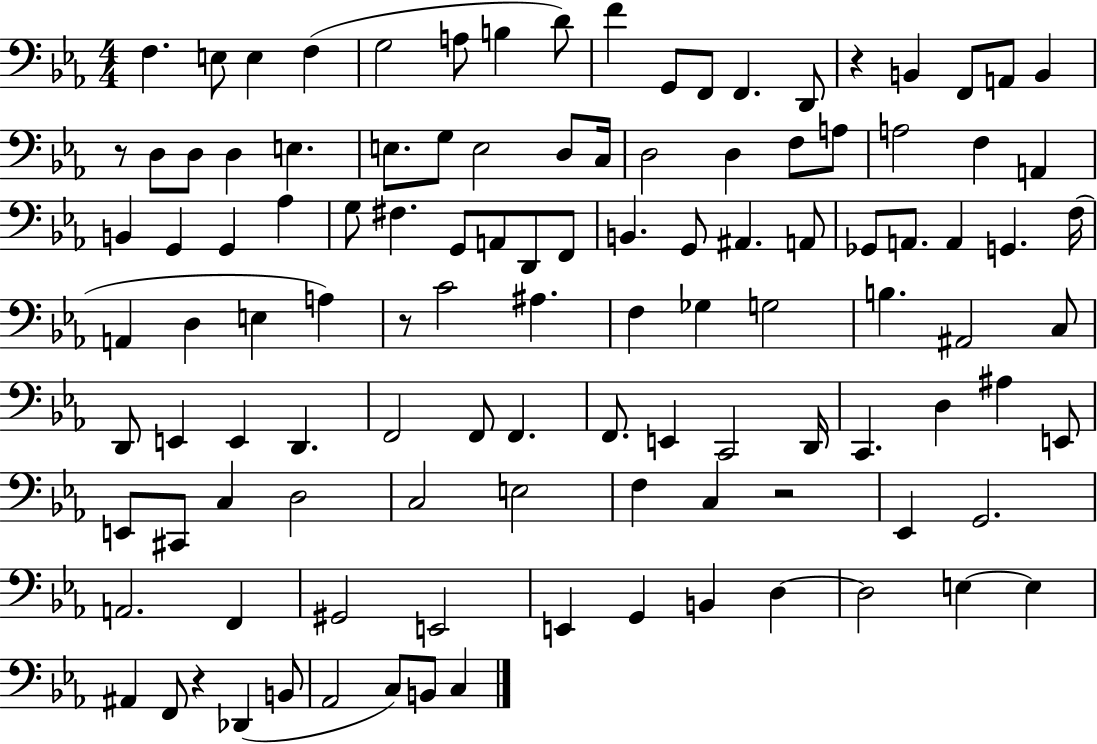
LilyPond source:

{
  \clef bass
  \numericTimeSignature
  \time 4/4
  \key ees \major
  f4. e8 e4 f4( | g2 a8 b4 d'8) | f'4 g,8 f,8 f,4. d,8 | r4 b,4 f,8 a,8 b,4 | \break r8 d8 d8 d4 e4. | e8. g8 e2 d8 c16 | d2 d4 f8 a8 | a2 f4 a,4 | \break b,4 g,4 g,4 aes4 | g8 fis4. g,8 a,8 d,8 f,8 | b,4. g,8 ais,4. a,8 | ges,8 a,8. a,4 g,4. f16( | \break a,4 d4 e4 a4) | r8 c'2 ais4. | f4 ges4 g2 | b4. ais,2 c8 | \break d,8 e,4 e,4 d,4. | f,2 f,8 f,4. | f,8. e,4 c,2 d,16 | c,4. d4 ais4 e,8 | \break e,8 cis,8 c4 d2 | c2 e2 | f4 c4 r2 | ees,4 g,2. | \break a,2. f,4 | gis,2 e,2 | e,4 g,4 b,4 d4~ | d2 e4~ e4 | \break ais,4 f,8 r4 des,4( b,8 | aes,2 c8) b,8 c4 | \bar "|."
}